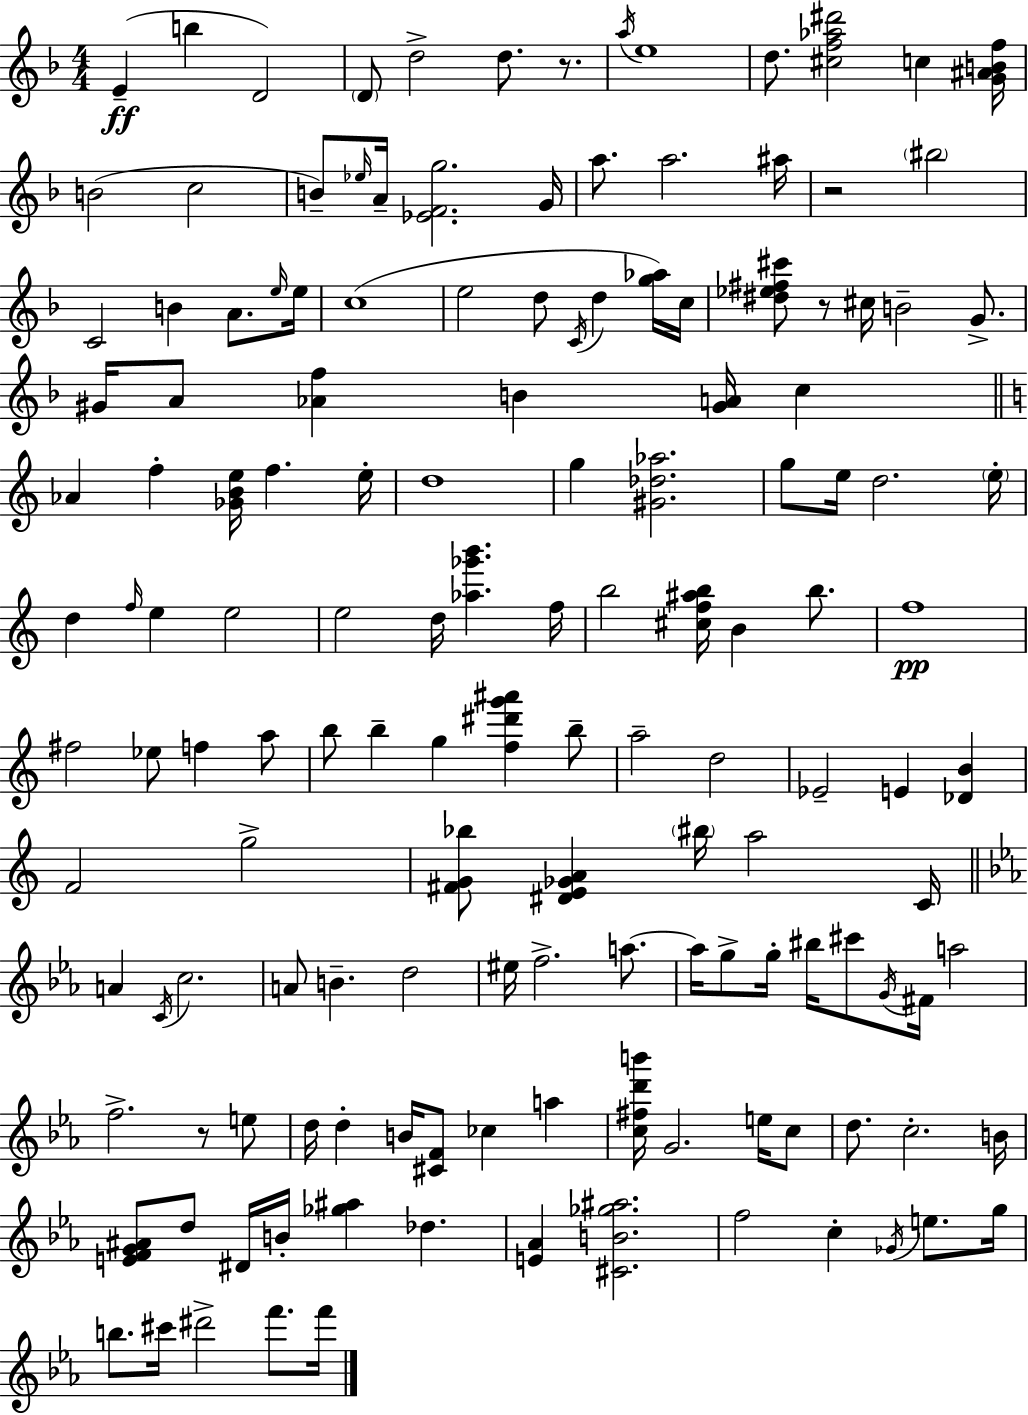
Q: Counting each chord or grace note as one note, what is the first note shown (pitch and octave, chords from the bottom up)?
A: E4